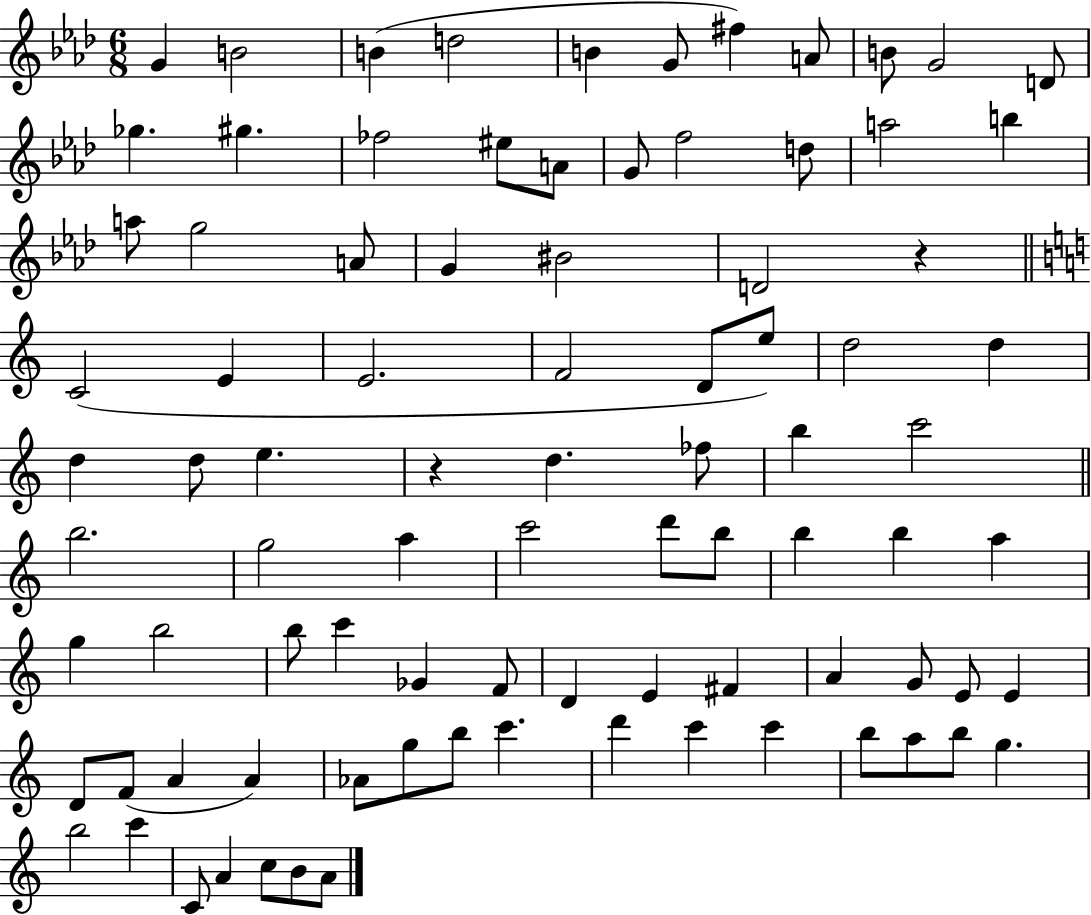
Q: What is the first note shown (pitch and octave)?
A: G4